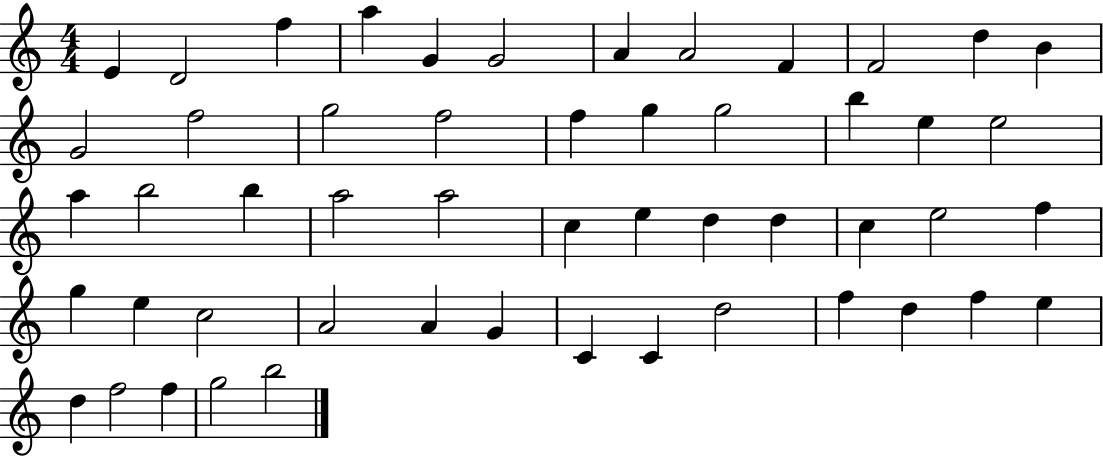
E4/q D4/h F5/q A5/q G4/q G4/h A4/q A4/h F4/q F4/h D5/q B4/q G4/h F5/h G5/h F5/h F5/q G5/q G5/h B5/q E5/q E5/h A5/q B5/h B5/q A5/h A5/h C5/q E5/q D5/q D5/q C5/q E5/h F5/q G5/q E5/q C5/h A4/h A4/q G4/q C4/q C4/q D5/h F5/q D5/q F5/q E5/q D5/q F5/h F5/q G5/h B5/h